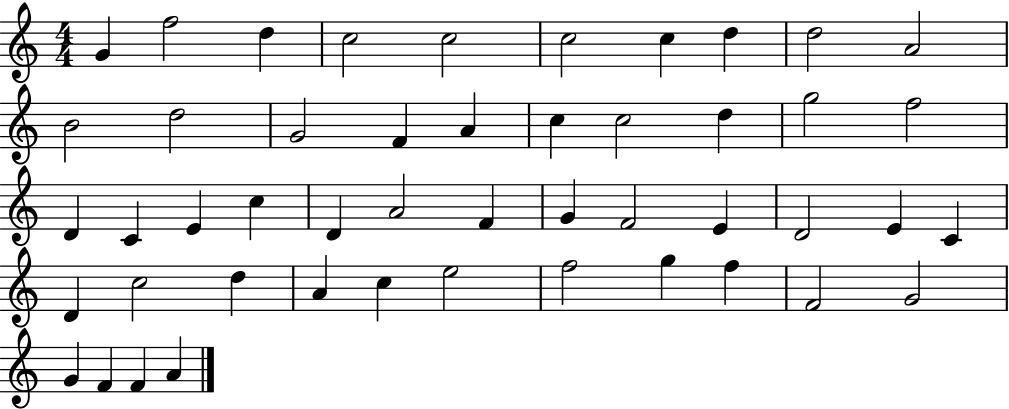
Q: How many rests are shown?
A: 0